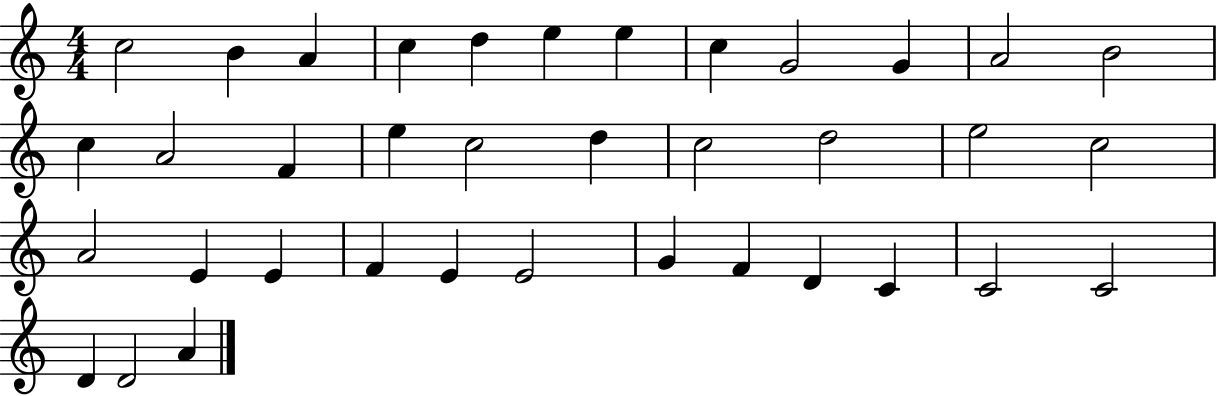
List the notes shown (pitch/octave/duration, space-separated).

C5/h B4/q A4/q C5/q D5/q E5/q E5/q C5/q G4/h G4/q A4/h B4/h C5/q A4/h F4/q E5/q C5/h D5/q C5/h D5/h E5/h C5/h A4/h E4/q E4/q F4/q E4/q E4/h G4/q F4/q D4/q C4/q C4/h C4/h D4/q D4/h A4/q